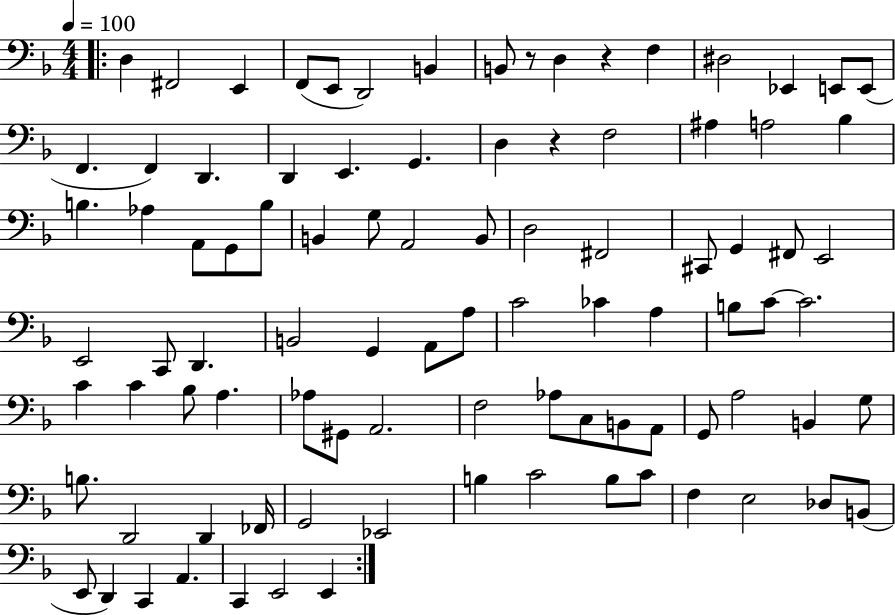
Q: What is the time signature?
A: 4/4